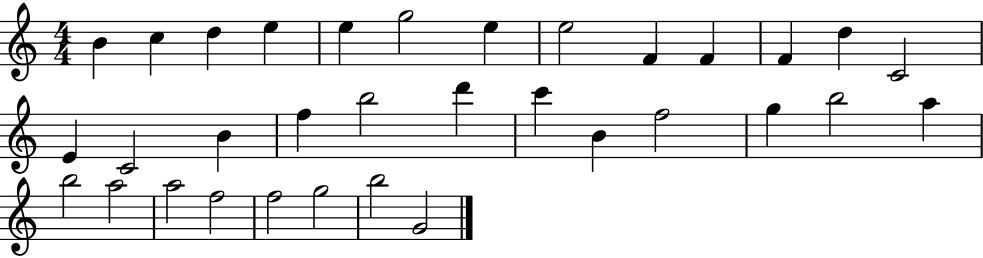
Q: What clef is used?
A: treble